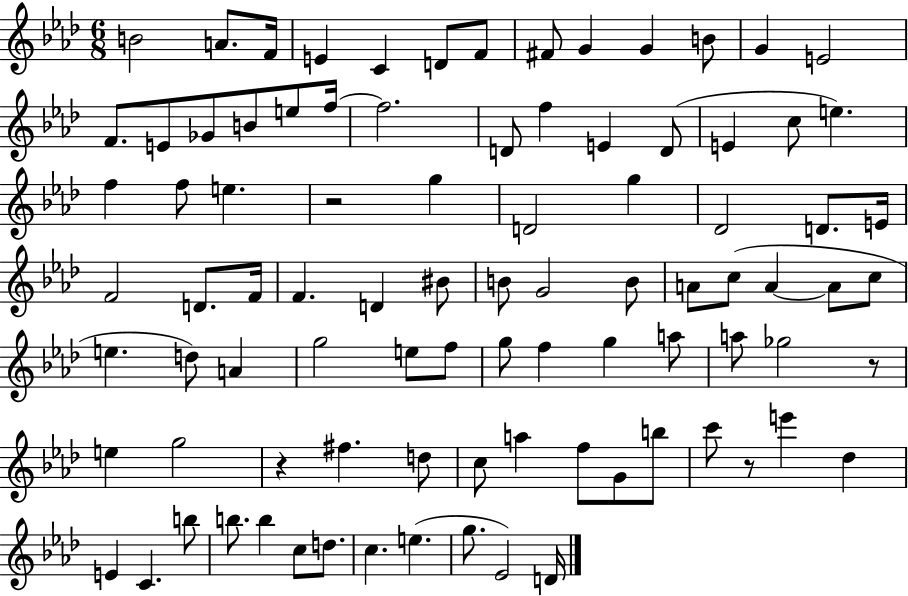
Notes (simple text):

B4/h A4/e. F4/s E4/q C4/q D4/e F4/e F#4/e G4/q G4/q B4/e G4/q E4/h F4/e. E4/e Gb4/e B4/e E5/e F5/s F5/h. D4/e F5/q E4/q D4/e E4/q C5/e E5/q. F5/q F5/e E5/q. R/h G5/q D4/h G5/q Db4/h D4/e. E4/s F4/h D4/e. F4/s F4/q. D4/q B#4/e B4/e G4/h B4/e A4/e C5/e A4/q A4/e C5/e E5/q. D5/e A4/q G5/h E5/e F5/e G5/e F5/q G5/q A5/e A5/e Gb5/h R/e E5/q G5/h R/q F#5/q. D5/e C5/e A5/q F5/e G4/e B5/e C6/e R/e E6/q Db5/q E4/q C4/q. B5/e B5/e. B5/q C5/e D5/e. C5/q. E5/q. G5/e. Eb4/h D4/s